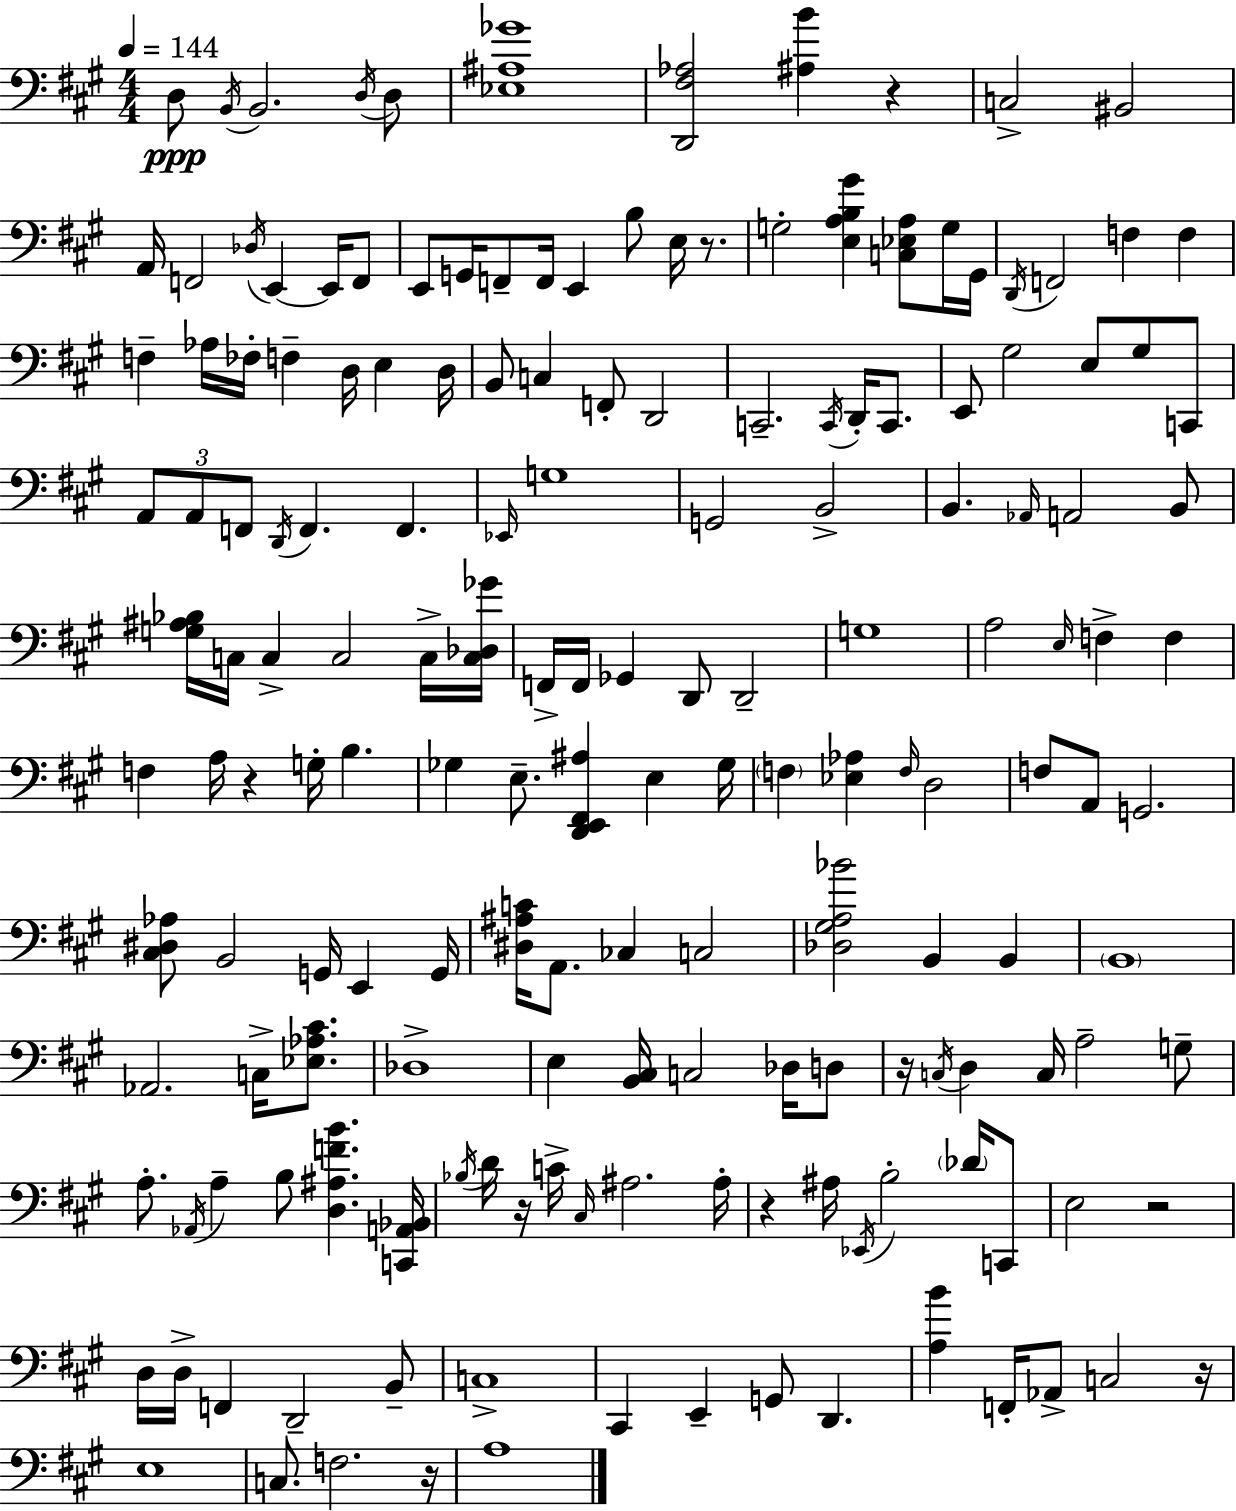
D3/e {B2/s} B2/h. {D3/s} D3/e [Eb3,A#3,Gb4]/w [D2,F#3,Ab3]/h [A#3,B4]/q R/q C3/h B#2/h A2/s F2/h {Db3/s} E2/q E2/s F2/e E2/e G2/s F2/e F2/s E2/q B3/e E3/s R/e. G3/h [E3,A3,B3,G#4]/q [C3,Eb3,A3]/e G3/s G#2/s {D2/s} F2/h F3/q F3/q F3/q Ab3/s Fb3/s F3/q D3/s E3/q D3/s B2/e C3/q F2/e D2/h C2/h. {C2/s} D2/s C2/e. E2/e G#3/h E3/e G#3/e C2/e 3(A2/e A2/e F2/e) {D2/s} F2/q. F2/q. {Eb2/s} G3/w G2/h B2/h B2/q. {Ab2/s} A2/h B2/e [G3,A#3,Bb3]/s C3/s C3/q C3/h C3/s [C3,Db3,Gb4]/s F2/s F2/s Gb2/q D2/e D2/h G3/w A3/h {E3/s} F3/q F3/q F3/q A3/s R/q G3/s B3/q. Gb3/q E3/e. [D2,E2,F#2,A#3]/q E3/q Gb3/s F3/q [Eb3,Ab3]/q {F3/s} D3/h F3/e A2/e G2/h. [C#3,D#3,Ab3]/e B2/h G2/s E2/q G2/s [D#3,A#3,C4]/s A2/e. Cb3/q C3/h [Db3,G#3,A3,Bb4]/h B2/q B2/q B2/w Ab2/h. C3/s [Eb3,Ab3,C#4]/e. Db3/w E3/q [B2,C#3]/s C3/h Db3/s D3/e R/s {C3/s} D3/q C3/s A3/h G3/e A3/e. {Ab2/s} A3/q B3/e [D3,A#3,F4,B4]/q. [C2,A2,Bb2]/s {Bb3/s} D4/s R/s C4/s {C#3/s} A#3/h. A#3/s R/q A#3/s {Eb2/s} B3/h Db4/s C2/e E3/h R/h D3/s D3/s F2/q D2/h B2/e C3/w C#2/q E2/q G2/e D2/q. [A3,B4]/q F2/s Ab2/e C3/h R/s E3/w C3/e. F3/h. R/s A3/w